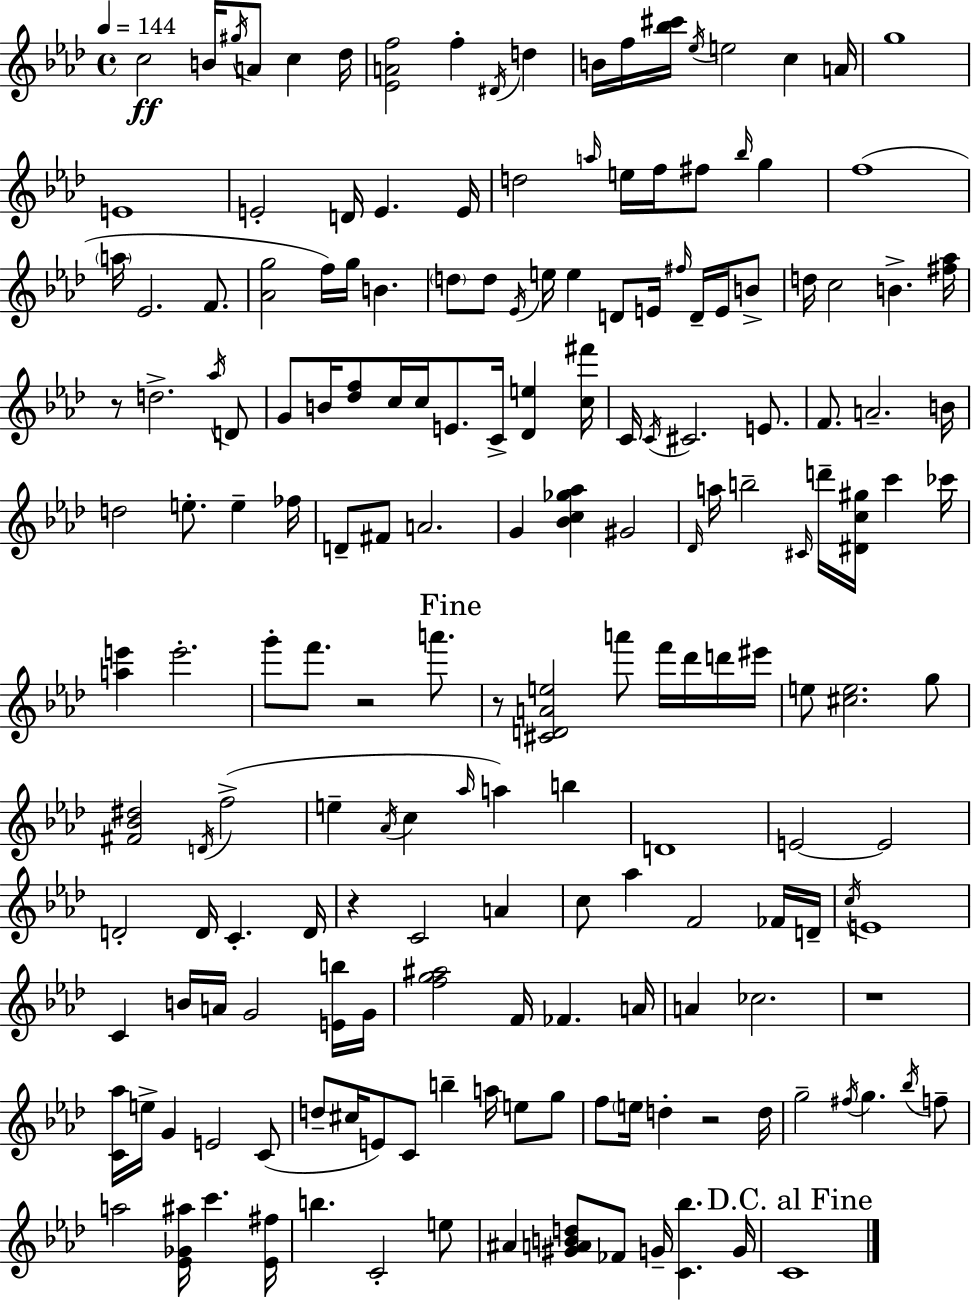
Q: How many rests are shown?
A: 6